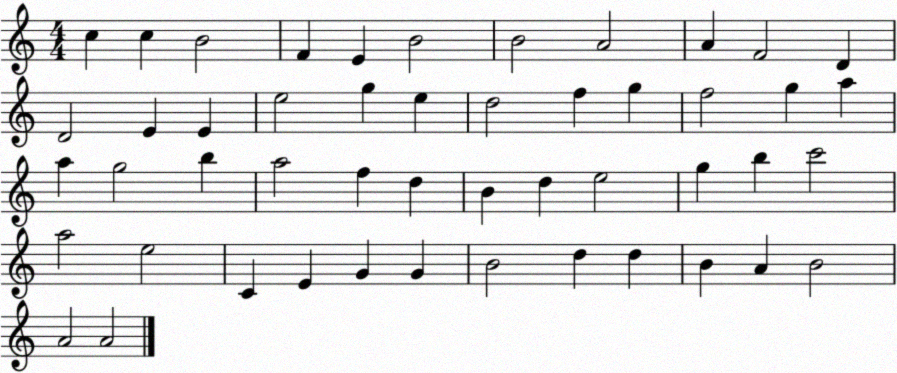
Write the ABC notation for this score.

X:1
T:
M:4/4
L:1/8
K:C
c2 c2 B4 | F2 E2 B4 | B4 A4 | A2 F4 D2 |
D4 E2 E2 | e4 g2 e2 | d4 f2 g2 | f4 g2 a2 |
a2 g4 b2 | a4 f2 d2 | B2 d2 e4 | g2 b2 c'4 |
a4 e4 | C2 E2 G2 G2 | B4 d2 d2 | B2 A2 B4 |
A4 A4 |]